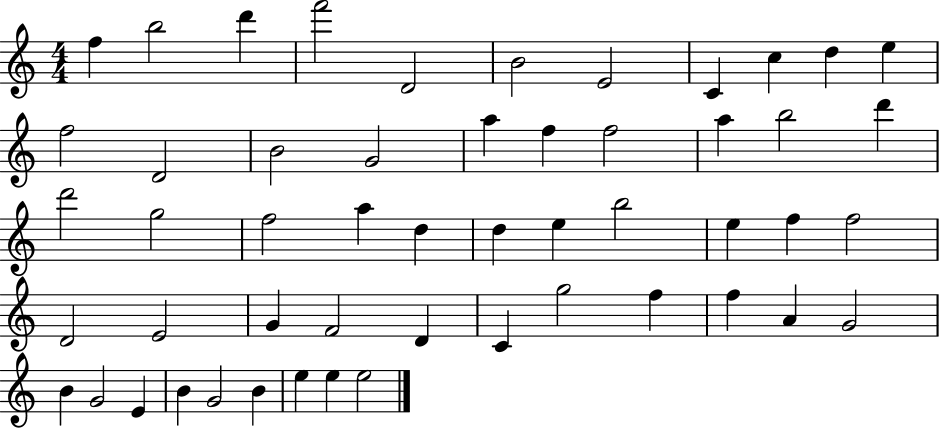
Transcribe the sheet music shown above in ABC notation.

X:1
T:
M:4/4
L:1/8
K:C
f2 b4 d'2 | f'4 D4 | B4 E4 | C2 c2 d2 e2 |
f4 D4 | B4 G4 | a2 f2 f4 | a2 b4 d'2 |
d'4 g4 | f4 a2 d2 | d2 e2 b4 | e2 f2 f4 |
D4 E4 | G2 F4 D2 | C2 g4 f2 | f2 A2 G4 |
B2 G4 E2 | B2 G4 B2 | e2 e2 e4 |]